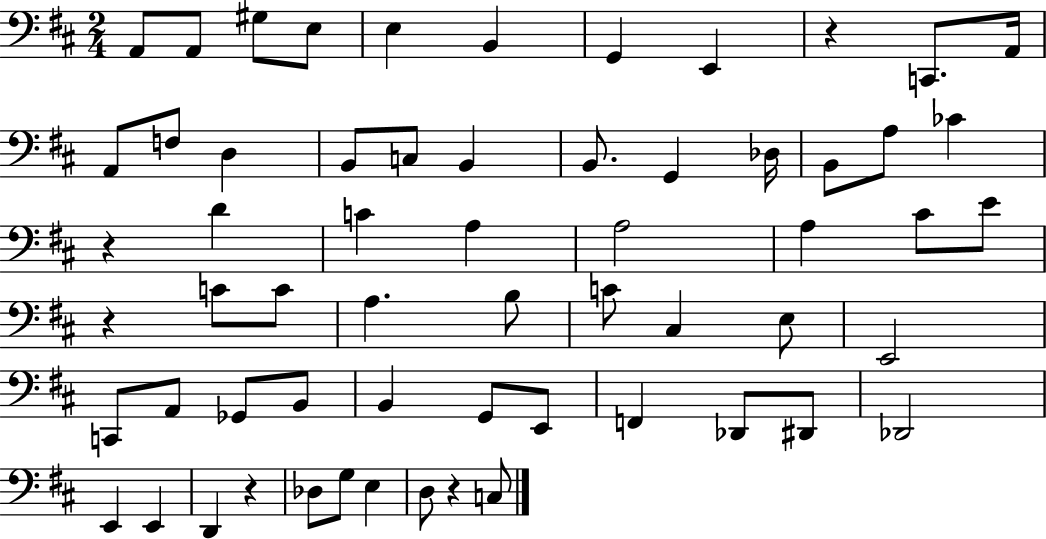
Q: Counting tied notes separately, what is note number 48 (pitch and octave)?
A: Db2